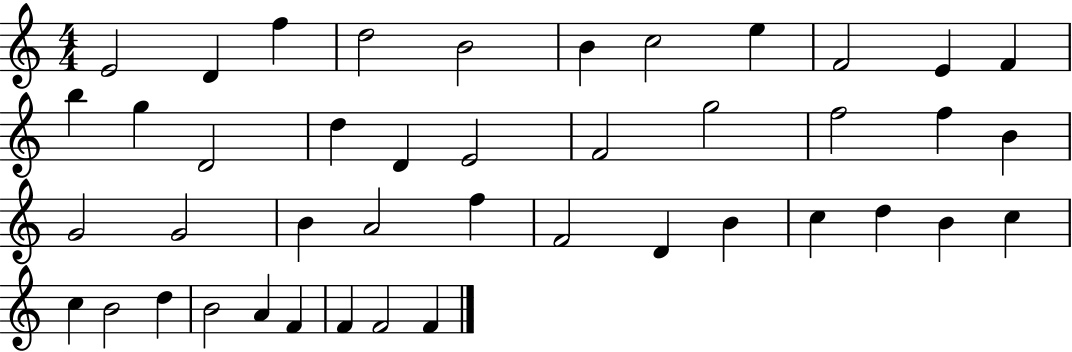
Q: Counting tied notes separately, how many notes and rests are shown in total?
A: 43